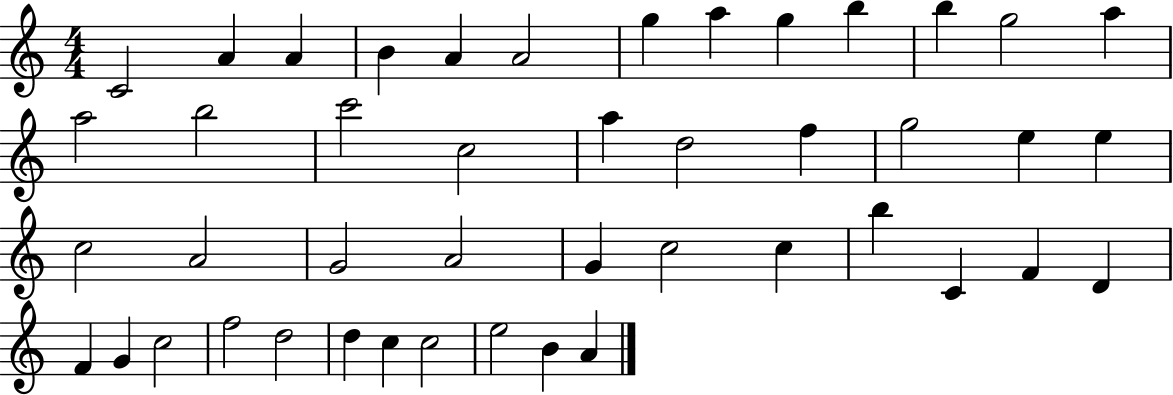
{
  \clef treble
  \numericTimeSignature
  \time 4/4
  \key c \major
  c'2 a'4 a'4 | b'4 a'4 a'2 | g''4 a''4 g''4 b''4 | b''4 g''2 a''4 | \break a''2 b''2 | c'''2 c''2 | a''4 d''2 f''4 | g''2 e''4 e''4 | \break c''2 a'2 | g'2 a'2 | g'4 c''2 c''4 | b''4 c'4 f'4 d'4 | \break f'4 g'4 c''2 | f''2 d''2 | d''4 c''4 c''2 | e''2 b'4 a'4 | \break \bar "|."
}